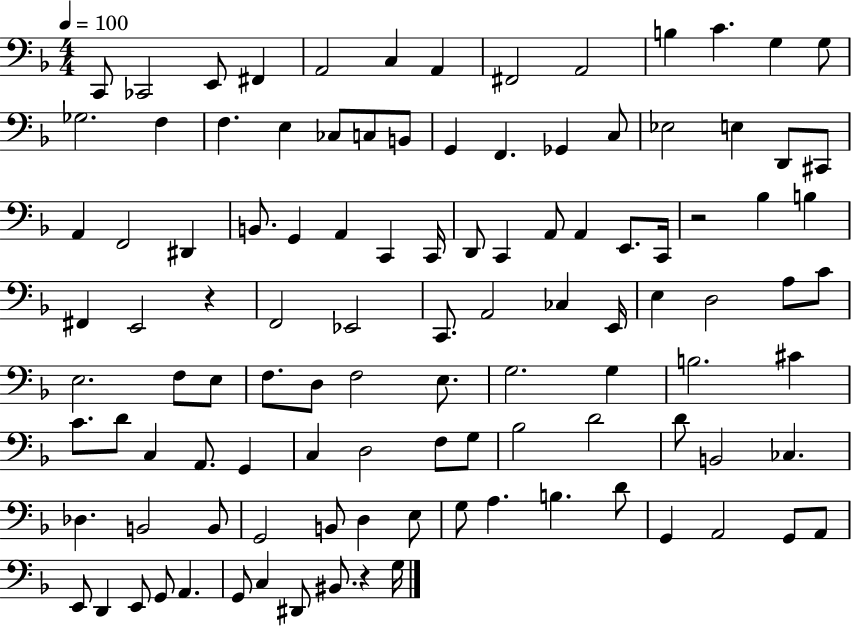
X:1
T:
M:4/4
L:1/8
Q:1/4=100
K:F clef=bass
C,, _C,,4 E,, ^F,,2 | A,,4 C,2 A,,2 | ^F,,4 A,,4 | =B,2 C3 G,2 G, |
_G,6 F,2 | F,3 E,2 _C, =C, =B,, | G,,2 F,,3 _G,,2 C, | _E,4 =E,2 D,, ^C,, |
A,,2 F,,4 ^D,,2 | =B,,3/2 G,,2 A,,2 C,,2 C,,/2 | D,, C,,2 A,, A,,2 E,,3/2 C,,/2 | z4 B,2 =B,2 |
^F,,2 E,,4 z2 | F,,4 _E,,4 | C,,3/2 A,,4 _C,2 E,,/2 | E,2 D,4 A, C |
E,6 F, E, | F,3/2 D, F,4 E,3/2 | G,6 G,2 | =B,6 ^C2 |
C3/2 D C,2 A,,3/2 G,,2 | C,2 D,4 F, G, | B,4 D4 | D =B,,4 _C,3 |
_D,3 =B,,4 =B,, | G,,4 =B,, D,2 E, | G, A,3 =B,3 D | G,,2 A,,4 G,, A,, |
E,, D,,2 E,, G,, A,,3 | G,, C,2 ^D,, ^B,,3/2 z2 G,/2 |]